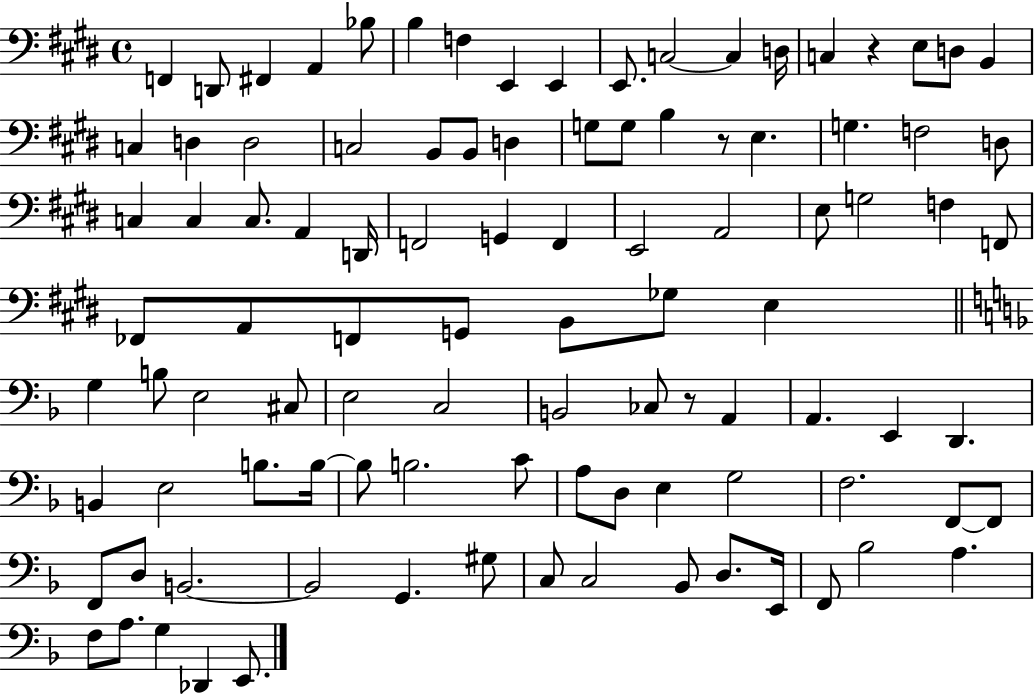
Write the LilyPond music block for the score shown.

{
  \clef bass
  \time 4/4
  \defaultTimeSignature
  \key e \major
  f,4 d,8 fis,4 a,4 bes8 | b4 f4 e,4 e,4 | e,8. c2~ c4 d16 | c4 r4 e8 d8 b,4 | \break c4 d4 d2 | c2 b,8 b,8 d4 | g8 g8 b4 r8 e4. | g4. f2 d8 | \break c4 c4 c8. a,4 d,16 | f,2 g,4 f,4 | e,2 a,2 | e8 g2 f4 f,8 | \break fes,8 a,8 f,8 g,8 b,8 ges8 e4 | \bar "||" \break \key f \major g4 b8 e2 cis8 | e2 c2 | b,2 ces8 r8 a,4 | a,4. e,4 d,4. | \break b,4 e2 b8. b16~ | b8 b2. c'8 | a8 d8 e4 g2 | f2. f,8~ f,8 | \break f,8 d8 b,2.~ | b,2 g,4. gis8 | c8 c2 bes,8 d8. e,16 | f,8 bes2 a4. | \break f8 a8. g4 des,4 e,8. | \bar "|."
}